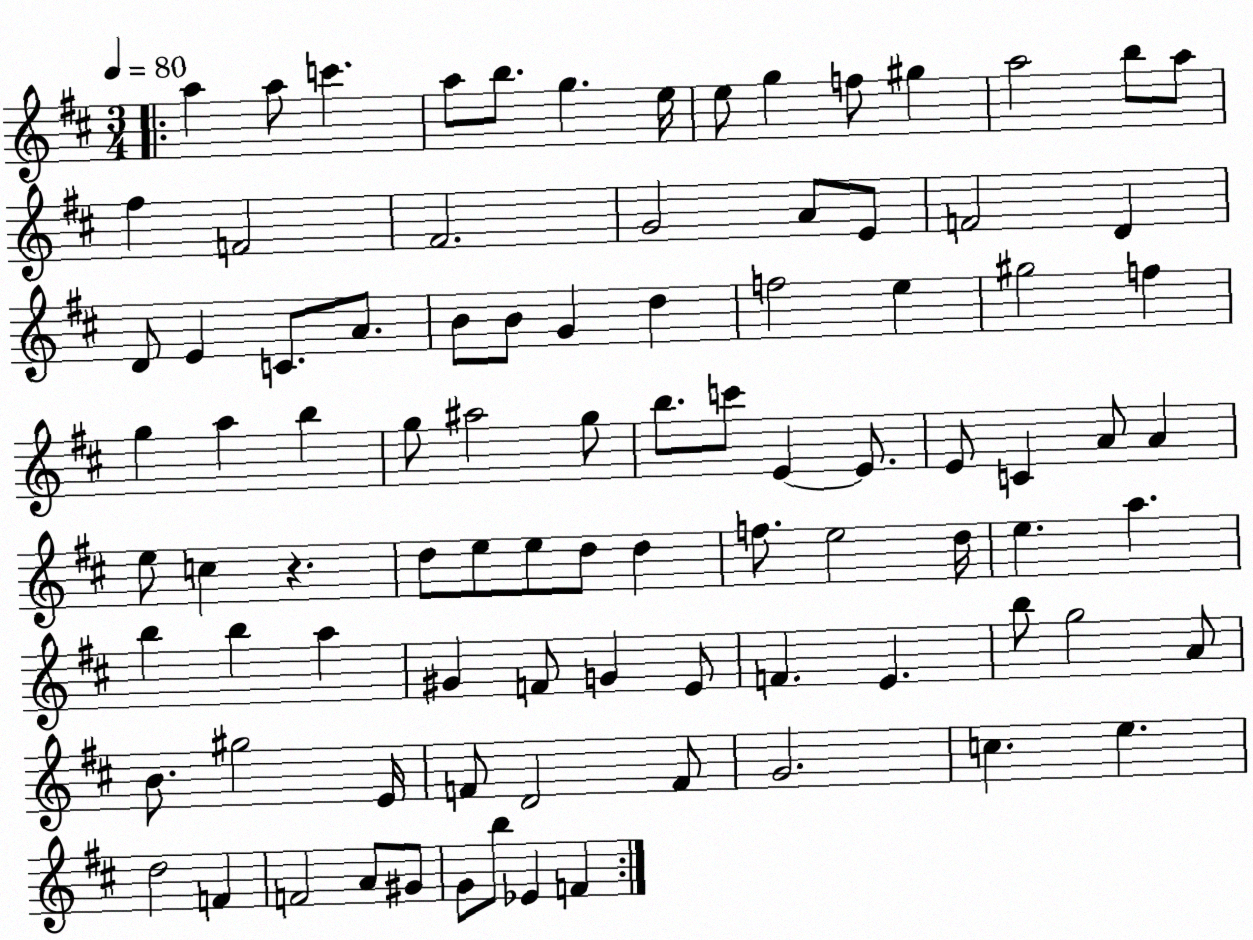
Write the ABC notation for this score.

X:1
T:
M:3/4
L:1/8
Q:1/4=80
K:D
|: a2 a =c'3 | a b3/2 g3 e/2 | e g2 =f ^g2 | a4 b a |
f2 =F4 | F6 | G4 A E | =F4 D2 |
D E2 =C3/2 A3/2 | B B G2 d2 | =f4 e2 | ^g4 =f2 |
g2 a2 b2 | g ^a4 g | b3/2 =c' E2- E3/2 | E =C2 A A2 |
e =c2 z3 | d e e d d2 | =f3/2 e4 d/2 | e3 a3 |
b2 b2 a2 | ^G2 =F =G2 E | =F3 E3 | b g4 A |
B3/2 ^g4 E/2 | =F D4 =F | G6 | =c3 e3 |
d4 =F2 | =F4 A ^G | G b _E2 =F2 :|